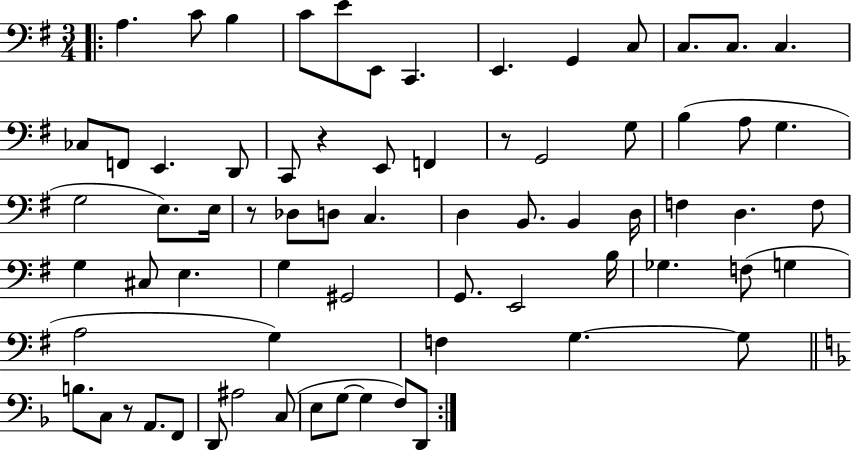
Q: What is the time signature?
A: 3/4